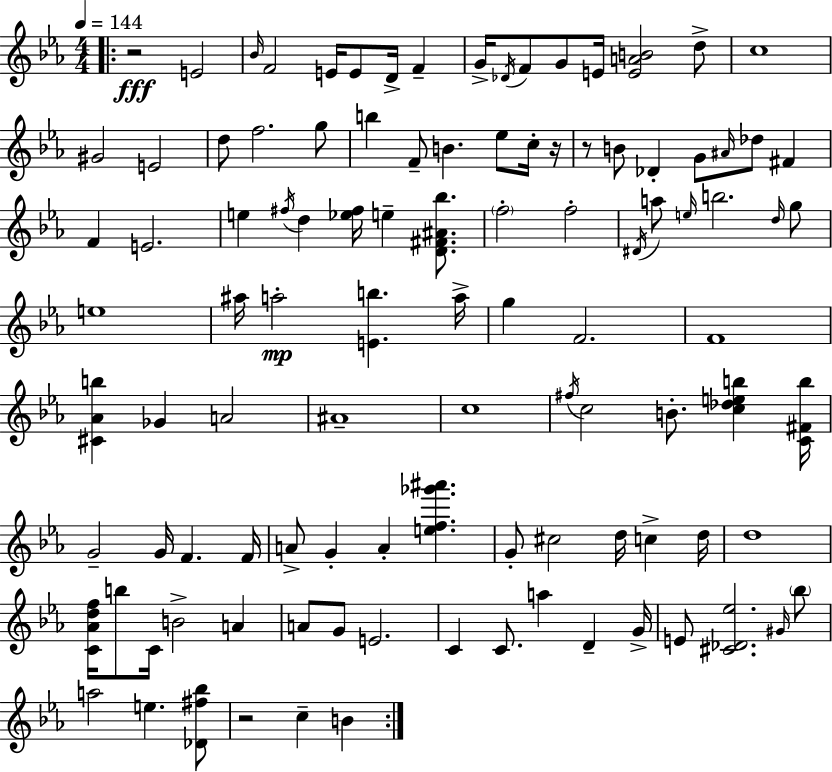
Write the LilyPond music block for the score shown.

{
  \clef treble
  \numericTimeSignature
  \time 4/4
  \key c \minor
  \tempo 4 = 144
  \repeat volta 2 { \bar ".|:" r2\fff e'2 | \grace { bes'16 } f'2 e'16 e'8 d'16-> f'4-- | g'16-> \acciaccatura { des'16 } f'8 g'8 e'16 <e' a' b'>2 d''8-> | c''1 | \break gis'2 e'2 | d''8 f''2. g''8 | b''4 f'8-- b'4. ees''8 c''16-. r16 | r8 b'8 des'4-. g'8 \grace { ais'16 } des''8 fis'4 | \break f'4 e'2. | e''4 \acciaccatura { fis''16 } d''4 <ees'' fis''>16 e''4-- <d' fis' ais' bes''>8. | \parenthesize f''2-. f''2-. | \acciaccatura { dis'16 } a''8 \grace { e''16 } b''2. \grace { d''16 } g''8 | \break e''1 | ais''16 a''2-.\mp <e' b''>4. a''16-> | g''4 f'2. | f'1 | \break <cis' aes' b''>4 ges'4 a'2 | ais'1-- | c''1 | \acciaccatura { fis''16 } c''2 b'8.-. <c'' des'' e'' b''>4 <c' fis' b''>16 | \break g'2-- g'16 f'4. f'16 | a'8-> g'4-. a'4-. <e'' f'' ges''' ais'''>4. | g'8-. cis''2 d''16 c''4-> d''16 | d''1 | \break <c' aes' d'' f''>16 b''8 c'16 b'2-> a'4 | a'8 g'8 e'2. | c'4 c'8. a''4 d'4-- g'16-> | e'8 <cis' des' ees''>2. \grace { gis'16 } \parenthesize bes''8 | \break a''2 e''4. <des' fis'' bes''>8 | r2 c''4-- b'4 | }
}